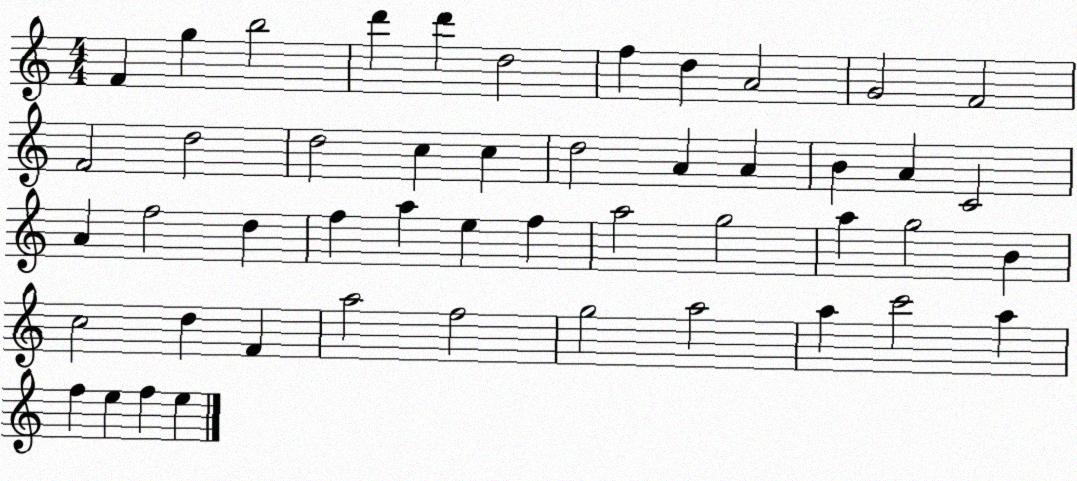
X:1
T:
M:4/4
L:1/8
K:C
F2 g2 b4 | d'2 d'2 d4 | f2 d2 A4 | G4 F4 |
F4 d4 | d4 c2 c2 | d4 A2 A2 | B2 A2 C4 |
A2 f4 d2 | f2 a2 e2 f2 | a4 g4 | a2 g4 B2 |
c4 d2 F2 | a4 f4 | g4 a4 | a2 c'4 a2 |
f2 e2 f2 e2 |]